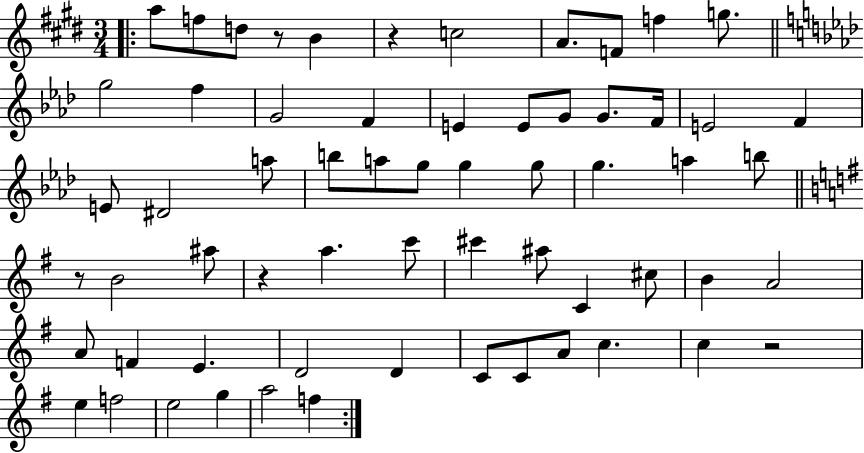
{
  \clef treble
  \numericTimeSignature
  \time 3/4
  \key e \major
  \repeat volta 2 { \bar ".|:" a''8 f''8 d''8 r8 b'4 | r4 c''2 | a'8. f'8 f''4 g''8. | \bar "||" \break \key aes \major g''2 f''4 | g'2 f'4 | e'4 e'8 g'8 g'8. f'16 | e'2 f'4 | \break e'8 dis'2 a''8 | b''8 a''8 g''8 g''4 g''8 | g''4. a''4 b''8 | \bar "||" \break \key g \major r8 b'2 ais''8 | r4 a''4. c'''8 | cis'''4 ais''8 c'4 cis''8 | b'4 a'2 | \break a'8 f'4 e'4. | d'2 d'4 | c'8 c'8 a'8 c''4. | c''4 r2 | \break e''4 f''2 | e''2 g''4 | a''2 f''4 | }
}